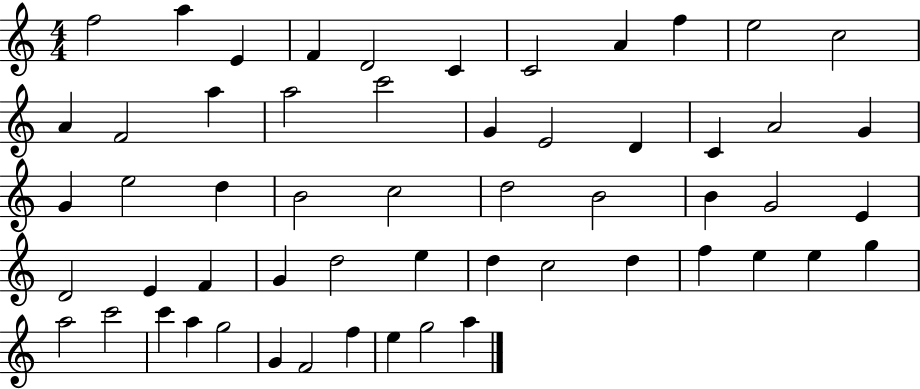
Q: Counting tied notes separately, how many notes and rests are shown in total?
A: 56